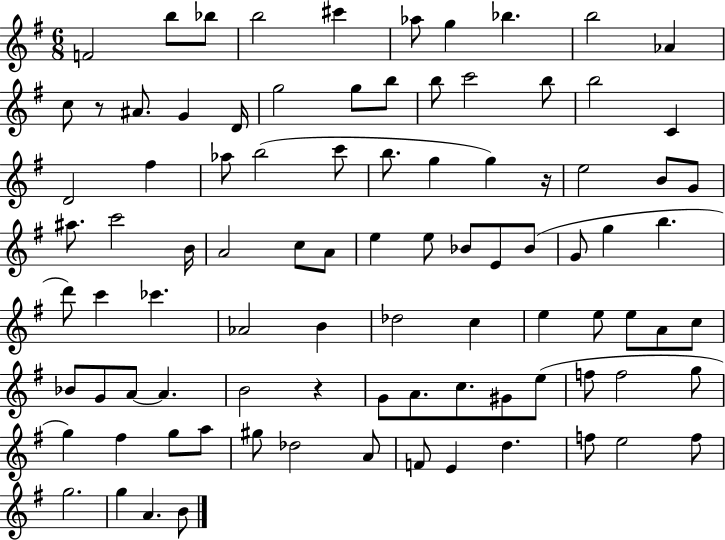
{
  \clef treble
  \numericTimeSignature
  \time 6/8
  \key g \major
  f'2 b''8 bes''8 | b''2 cis'''4 | aes''8 g''4 bes''4. | b''2 aes'4 | \break c''8 r8 ais'8. g'4 d'16 | g''2 g''8 b''8 | b''8 c'''2 b''8 | b''2 c'4 | \break d'2 fis''4 | aes''8 b''2( c'''8 | b''8. g''4 g''4) r16 | e''2 b'8 g'8 | \break ais''8. c'''2 b'16 | a'2 c''8 a'8 | e''4 e''8 bes'8 e'8 bes'8( | g'8 g''4 b''4. | \break d'''8) c'''4 ces'''4. | aes'2 b'4 | des''2 c''4 | e''4 e''8 e''8 a'8 c''8 | \break bes'8 g'8 a'8~ a'4. | b'2 r4 | g'8 a'8. c''8. gis'8 e''8( | f''8 f''2 g''8 | \break g''4) fis''4 g''8 a''8 | gis''8 des''2 a'8 | f'8 e'4 d''4. | f''8 e''2 f''8 | \break g''2. | g''4 a'4. b'8 | \bar "|."
}